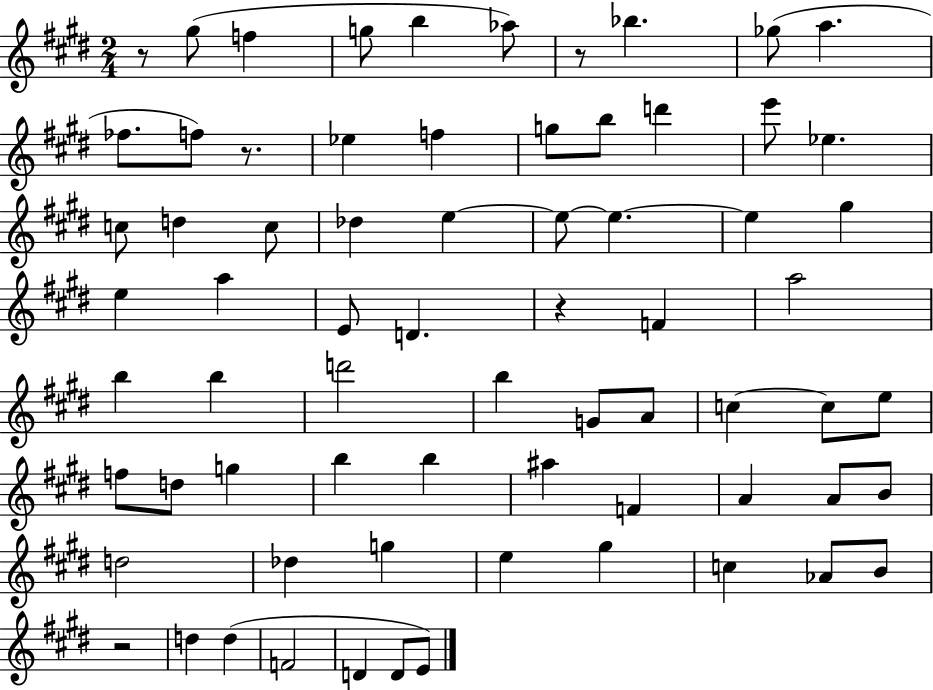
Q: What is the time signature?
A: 2/4